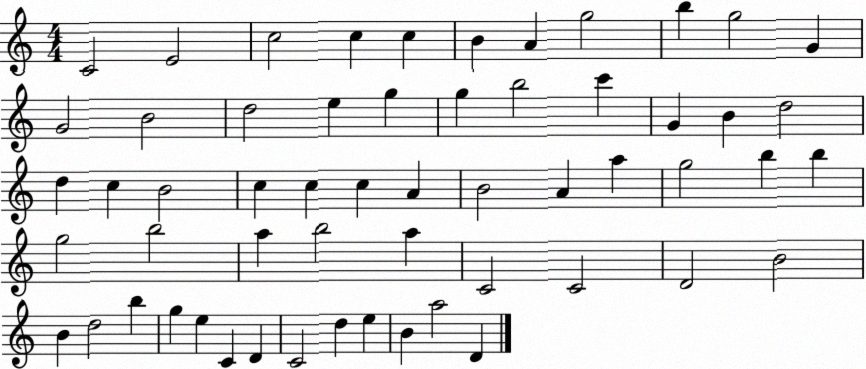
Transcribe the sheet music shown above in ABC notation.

X:1
T:
M:4/4
L:1/8
K:C
C4 E4 | c4 c2 c2 | B2 A2 g4 | b2 g4 G2 |
G4 B4 | d4 e2 g2 | g2 b4 c'2 | G2 B2 d4 |
d2 c2 B4 | c2 c2 c2 A2 | B4 A2 a2 | g4 b2 b2 |
g4 b4 | a2 b4 a2 | C4 C4 | D4 B4 |
B2 d4 b2 | g2 e2 C2 D2 | C4 d2 e2 | B2 a4 D2 |]